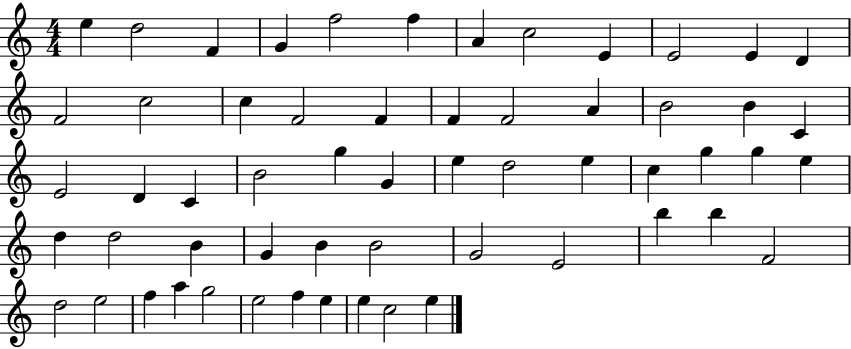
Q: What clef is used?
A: treble